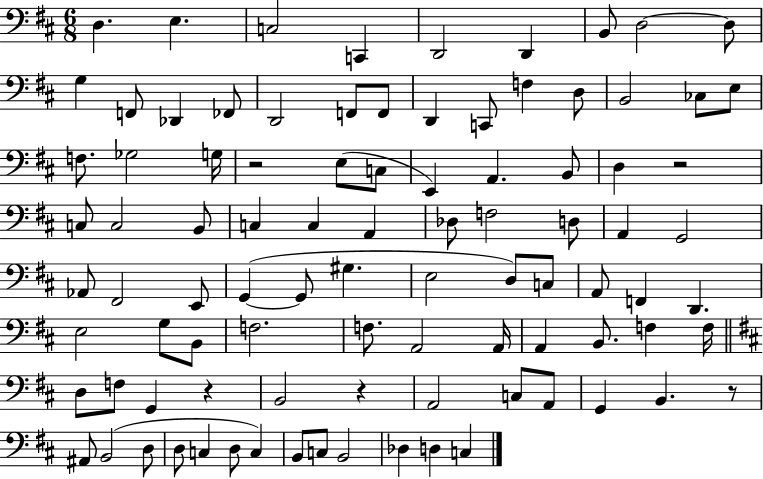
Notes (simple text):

D3/q. E3/q. C3/h C2/q D2/h D2/q B2/e D3/h D3/e G3/q F2/e Db2/q Fb2/e D2/h F2/e F2/e D2/q C2/e F3/q D3/e B2/h Cb3/e E3/e F3/e. Gb3/h G3/s R/h E3/e C3/e E2/q A2/q. B2/e D3/q R/h C3/e C3/h B2/e C3/q C3/q A2/q Db3/e F3/h D3/e A2/q G2/h Ab2/e F#2/h E2/e G2/q G2/e G#3/q. E3/h D3/e C3/e A2/e F2/q D2/q. E3/h G3/e B2/e F3/h. F3/e. A2/h A2/s A2/q B2/e. F3/q F3/s D3/e F3/e G2/q R/q B2/h R/q A2/h C3/e A2/e G2/q B2/q. R/e A#2/e B2/h D3/e D3/e C3/q D3/e C3/q B2/e C3/e B2/h Db3/q D3/q C3/q